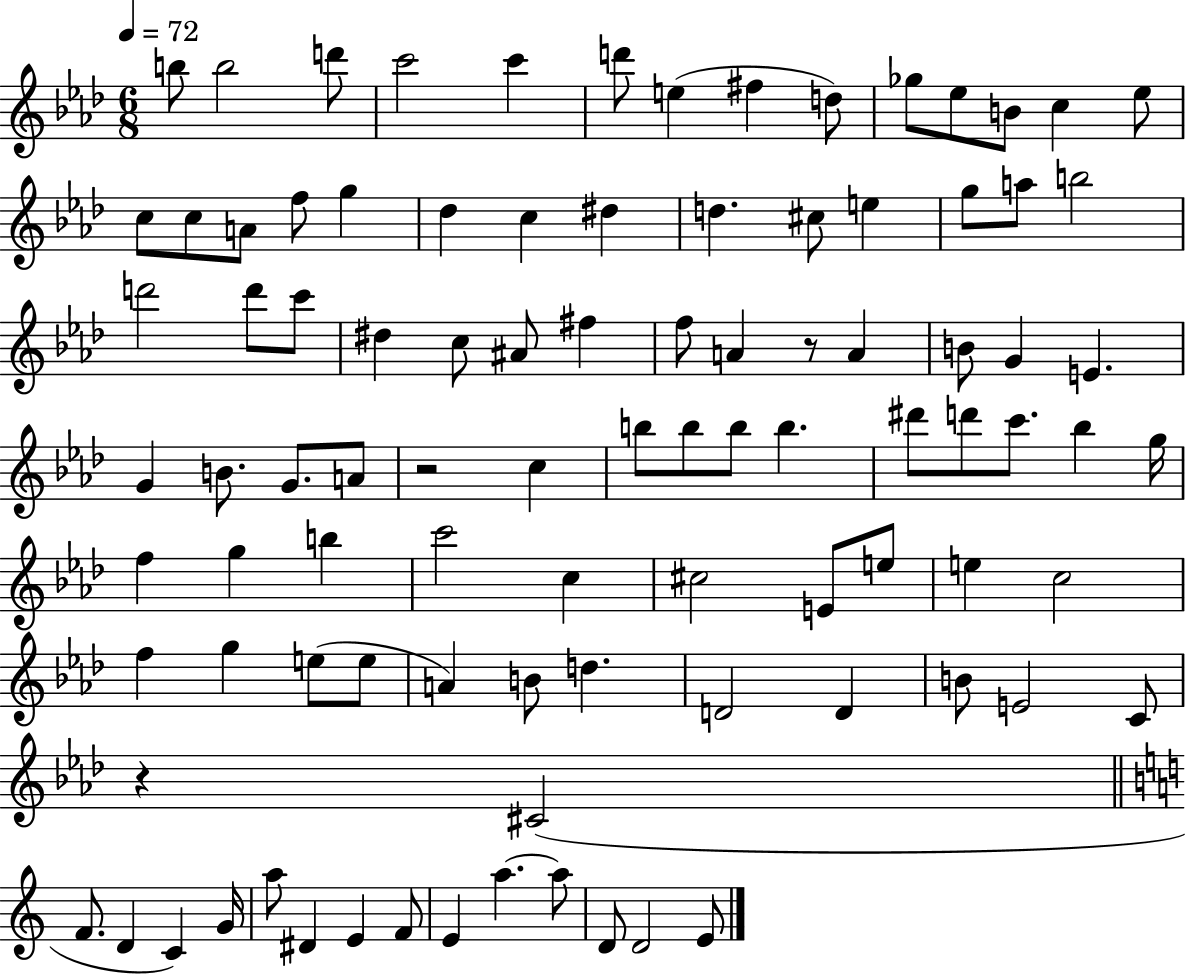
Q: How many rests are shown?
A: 3